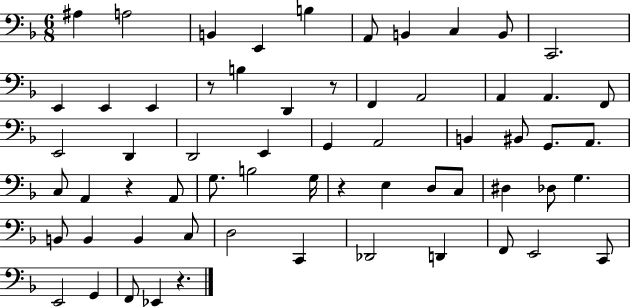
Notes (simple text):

A#3/q A3/h B2/q E2/q B3/q A2/e B2/q C3/q B2/e C2/h. E2/q E2/q E2/q R/e B3/q D2/q R/e F2/q A2/h A2/q A2/q. F2/e E2/h D2/q D2/h E2/q G2/q A2/h B2/q B#2/e G2/e. A2/e. C3/e A2/q R/q A2/e G3/e. B3/h G3/s R/q E3/q D3/e C3/e D#3/q Db3/e G3/q. B2/e B2/q B2/q C3/e D3/h C2/q Db2/h D2/q F2/e E2/h C2/e E2/h G2/q F2/e Eb2/q R/q.